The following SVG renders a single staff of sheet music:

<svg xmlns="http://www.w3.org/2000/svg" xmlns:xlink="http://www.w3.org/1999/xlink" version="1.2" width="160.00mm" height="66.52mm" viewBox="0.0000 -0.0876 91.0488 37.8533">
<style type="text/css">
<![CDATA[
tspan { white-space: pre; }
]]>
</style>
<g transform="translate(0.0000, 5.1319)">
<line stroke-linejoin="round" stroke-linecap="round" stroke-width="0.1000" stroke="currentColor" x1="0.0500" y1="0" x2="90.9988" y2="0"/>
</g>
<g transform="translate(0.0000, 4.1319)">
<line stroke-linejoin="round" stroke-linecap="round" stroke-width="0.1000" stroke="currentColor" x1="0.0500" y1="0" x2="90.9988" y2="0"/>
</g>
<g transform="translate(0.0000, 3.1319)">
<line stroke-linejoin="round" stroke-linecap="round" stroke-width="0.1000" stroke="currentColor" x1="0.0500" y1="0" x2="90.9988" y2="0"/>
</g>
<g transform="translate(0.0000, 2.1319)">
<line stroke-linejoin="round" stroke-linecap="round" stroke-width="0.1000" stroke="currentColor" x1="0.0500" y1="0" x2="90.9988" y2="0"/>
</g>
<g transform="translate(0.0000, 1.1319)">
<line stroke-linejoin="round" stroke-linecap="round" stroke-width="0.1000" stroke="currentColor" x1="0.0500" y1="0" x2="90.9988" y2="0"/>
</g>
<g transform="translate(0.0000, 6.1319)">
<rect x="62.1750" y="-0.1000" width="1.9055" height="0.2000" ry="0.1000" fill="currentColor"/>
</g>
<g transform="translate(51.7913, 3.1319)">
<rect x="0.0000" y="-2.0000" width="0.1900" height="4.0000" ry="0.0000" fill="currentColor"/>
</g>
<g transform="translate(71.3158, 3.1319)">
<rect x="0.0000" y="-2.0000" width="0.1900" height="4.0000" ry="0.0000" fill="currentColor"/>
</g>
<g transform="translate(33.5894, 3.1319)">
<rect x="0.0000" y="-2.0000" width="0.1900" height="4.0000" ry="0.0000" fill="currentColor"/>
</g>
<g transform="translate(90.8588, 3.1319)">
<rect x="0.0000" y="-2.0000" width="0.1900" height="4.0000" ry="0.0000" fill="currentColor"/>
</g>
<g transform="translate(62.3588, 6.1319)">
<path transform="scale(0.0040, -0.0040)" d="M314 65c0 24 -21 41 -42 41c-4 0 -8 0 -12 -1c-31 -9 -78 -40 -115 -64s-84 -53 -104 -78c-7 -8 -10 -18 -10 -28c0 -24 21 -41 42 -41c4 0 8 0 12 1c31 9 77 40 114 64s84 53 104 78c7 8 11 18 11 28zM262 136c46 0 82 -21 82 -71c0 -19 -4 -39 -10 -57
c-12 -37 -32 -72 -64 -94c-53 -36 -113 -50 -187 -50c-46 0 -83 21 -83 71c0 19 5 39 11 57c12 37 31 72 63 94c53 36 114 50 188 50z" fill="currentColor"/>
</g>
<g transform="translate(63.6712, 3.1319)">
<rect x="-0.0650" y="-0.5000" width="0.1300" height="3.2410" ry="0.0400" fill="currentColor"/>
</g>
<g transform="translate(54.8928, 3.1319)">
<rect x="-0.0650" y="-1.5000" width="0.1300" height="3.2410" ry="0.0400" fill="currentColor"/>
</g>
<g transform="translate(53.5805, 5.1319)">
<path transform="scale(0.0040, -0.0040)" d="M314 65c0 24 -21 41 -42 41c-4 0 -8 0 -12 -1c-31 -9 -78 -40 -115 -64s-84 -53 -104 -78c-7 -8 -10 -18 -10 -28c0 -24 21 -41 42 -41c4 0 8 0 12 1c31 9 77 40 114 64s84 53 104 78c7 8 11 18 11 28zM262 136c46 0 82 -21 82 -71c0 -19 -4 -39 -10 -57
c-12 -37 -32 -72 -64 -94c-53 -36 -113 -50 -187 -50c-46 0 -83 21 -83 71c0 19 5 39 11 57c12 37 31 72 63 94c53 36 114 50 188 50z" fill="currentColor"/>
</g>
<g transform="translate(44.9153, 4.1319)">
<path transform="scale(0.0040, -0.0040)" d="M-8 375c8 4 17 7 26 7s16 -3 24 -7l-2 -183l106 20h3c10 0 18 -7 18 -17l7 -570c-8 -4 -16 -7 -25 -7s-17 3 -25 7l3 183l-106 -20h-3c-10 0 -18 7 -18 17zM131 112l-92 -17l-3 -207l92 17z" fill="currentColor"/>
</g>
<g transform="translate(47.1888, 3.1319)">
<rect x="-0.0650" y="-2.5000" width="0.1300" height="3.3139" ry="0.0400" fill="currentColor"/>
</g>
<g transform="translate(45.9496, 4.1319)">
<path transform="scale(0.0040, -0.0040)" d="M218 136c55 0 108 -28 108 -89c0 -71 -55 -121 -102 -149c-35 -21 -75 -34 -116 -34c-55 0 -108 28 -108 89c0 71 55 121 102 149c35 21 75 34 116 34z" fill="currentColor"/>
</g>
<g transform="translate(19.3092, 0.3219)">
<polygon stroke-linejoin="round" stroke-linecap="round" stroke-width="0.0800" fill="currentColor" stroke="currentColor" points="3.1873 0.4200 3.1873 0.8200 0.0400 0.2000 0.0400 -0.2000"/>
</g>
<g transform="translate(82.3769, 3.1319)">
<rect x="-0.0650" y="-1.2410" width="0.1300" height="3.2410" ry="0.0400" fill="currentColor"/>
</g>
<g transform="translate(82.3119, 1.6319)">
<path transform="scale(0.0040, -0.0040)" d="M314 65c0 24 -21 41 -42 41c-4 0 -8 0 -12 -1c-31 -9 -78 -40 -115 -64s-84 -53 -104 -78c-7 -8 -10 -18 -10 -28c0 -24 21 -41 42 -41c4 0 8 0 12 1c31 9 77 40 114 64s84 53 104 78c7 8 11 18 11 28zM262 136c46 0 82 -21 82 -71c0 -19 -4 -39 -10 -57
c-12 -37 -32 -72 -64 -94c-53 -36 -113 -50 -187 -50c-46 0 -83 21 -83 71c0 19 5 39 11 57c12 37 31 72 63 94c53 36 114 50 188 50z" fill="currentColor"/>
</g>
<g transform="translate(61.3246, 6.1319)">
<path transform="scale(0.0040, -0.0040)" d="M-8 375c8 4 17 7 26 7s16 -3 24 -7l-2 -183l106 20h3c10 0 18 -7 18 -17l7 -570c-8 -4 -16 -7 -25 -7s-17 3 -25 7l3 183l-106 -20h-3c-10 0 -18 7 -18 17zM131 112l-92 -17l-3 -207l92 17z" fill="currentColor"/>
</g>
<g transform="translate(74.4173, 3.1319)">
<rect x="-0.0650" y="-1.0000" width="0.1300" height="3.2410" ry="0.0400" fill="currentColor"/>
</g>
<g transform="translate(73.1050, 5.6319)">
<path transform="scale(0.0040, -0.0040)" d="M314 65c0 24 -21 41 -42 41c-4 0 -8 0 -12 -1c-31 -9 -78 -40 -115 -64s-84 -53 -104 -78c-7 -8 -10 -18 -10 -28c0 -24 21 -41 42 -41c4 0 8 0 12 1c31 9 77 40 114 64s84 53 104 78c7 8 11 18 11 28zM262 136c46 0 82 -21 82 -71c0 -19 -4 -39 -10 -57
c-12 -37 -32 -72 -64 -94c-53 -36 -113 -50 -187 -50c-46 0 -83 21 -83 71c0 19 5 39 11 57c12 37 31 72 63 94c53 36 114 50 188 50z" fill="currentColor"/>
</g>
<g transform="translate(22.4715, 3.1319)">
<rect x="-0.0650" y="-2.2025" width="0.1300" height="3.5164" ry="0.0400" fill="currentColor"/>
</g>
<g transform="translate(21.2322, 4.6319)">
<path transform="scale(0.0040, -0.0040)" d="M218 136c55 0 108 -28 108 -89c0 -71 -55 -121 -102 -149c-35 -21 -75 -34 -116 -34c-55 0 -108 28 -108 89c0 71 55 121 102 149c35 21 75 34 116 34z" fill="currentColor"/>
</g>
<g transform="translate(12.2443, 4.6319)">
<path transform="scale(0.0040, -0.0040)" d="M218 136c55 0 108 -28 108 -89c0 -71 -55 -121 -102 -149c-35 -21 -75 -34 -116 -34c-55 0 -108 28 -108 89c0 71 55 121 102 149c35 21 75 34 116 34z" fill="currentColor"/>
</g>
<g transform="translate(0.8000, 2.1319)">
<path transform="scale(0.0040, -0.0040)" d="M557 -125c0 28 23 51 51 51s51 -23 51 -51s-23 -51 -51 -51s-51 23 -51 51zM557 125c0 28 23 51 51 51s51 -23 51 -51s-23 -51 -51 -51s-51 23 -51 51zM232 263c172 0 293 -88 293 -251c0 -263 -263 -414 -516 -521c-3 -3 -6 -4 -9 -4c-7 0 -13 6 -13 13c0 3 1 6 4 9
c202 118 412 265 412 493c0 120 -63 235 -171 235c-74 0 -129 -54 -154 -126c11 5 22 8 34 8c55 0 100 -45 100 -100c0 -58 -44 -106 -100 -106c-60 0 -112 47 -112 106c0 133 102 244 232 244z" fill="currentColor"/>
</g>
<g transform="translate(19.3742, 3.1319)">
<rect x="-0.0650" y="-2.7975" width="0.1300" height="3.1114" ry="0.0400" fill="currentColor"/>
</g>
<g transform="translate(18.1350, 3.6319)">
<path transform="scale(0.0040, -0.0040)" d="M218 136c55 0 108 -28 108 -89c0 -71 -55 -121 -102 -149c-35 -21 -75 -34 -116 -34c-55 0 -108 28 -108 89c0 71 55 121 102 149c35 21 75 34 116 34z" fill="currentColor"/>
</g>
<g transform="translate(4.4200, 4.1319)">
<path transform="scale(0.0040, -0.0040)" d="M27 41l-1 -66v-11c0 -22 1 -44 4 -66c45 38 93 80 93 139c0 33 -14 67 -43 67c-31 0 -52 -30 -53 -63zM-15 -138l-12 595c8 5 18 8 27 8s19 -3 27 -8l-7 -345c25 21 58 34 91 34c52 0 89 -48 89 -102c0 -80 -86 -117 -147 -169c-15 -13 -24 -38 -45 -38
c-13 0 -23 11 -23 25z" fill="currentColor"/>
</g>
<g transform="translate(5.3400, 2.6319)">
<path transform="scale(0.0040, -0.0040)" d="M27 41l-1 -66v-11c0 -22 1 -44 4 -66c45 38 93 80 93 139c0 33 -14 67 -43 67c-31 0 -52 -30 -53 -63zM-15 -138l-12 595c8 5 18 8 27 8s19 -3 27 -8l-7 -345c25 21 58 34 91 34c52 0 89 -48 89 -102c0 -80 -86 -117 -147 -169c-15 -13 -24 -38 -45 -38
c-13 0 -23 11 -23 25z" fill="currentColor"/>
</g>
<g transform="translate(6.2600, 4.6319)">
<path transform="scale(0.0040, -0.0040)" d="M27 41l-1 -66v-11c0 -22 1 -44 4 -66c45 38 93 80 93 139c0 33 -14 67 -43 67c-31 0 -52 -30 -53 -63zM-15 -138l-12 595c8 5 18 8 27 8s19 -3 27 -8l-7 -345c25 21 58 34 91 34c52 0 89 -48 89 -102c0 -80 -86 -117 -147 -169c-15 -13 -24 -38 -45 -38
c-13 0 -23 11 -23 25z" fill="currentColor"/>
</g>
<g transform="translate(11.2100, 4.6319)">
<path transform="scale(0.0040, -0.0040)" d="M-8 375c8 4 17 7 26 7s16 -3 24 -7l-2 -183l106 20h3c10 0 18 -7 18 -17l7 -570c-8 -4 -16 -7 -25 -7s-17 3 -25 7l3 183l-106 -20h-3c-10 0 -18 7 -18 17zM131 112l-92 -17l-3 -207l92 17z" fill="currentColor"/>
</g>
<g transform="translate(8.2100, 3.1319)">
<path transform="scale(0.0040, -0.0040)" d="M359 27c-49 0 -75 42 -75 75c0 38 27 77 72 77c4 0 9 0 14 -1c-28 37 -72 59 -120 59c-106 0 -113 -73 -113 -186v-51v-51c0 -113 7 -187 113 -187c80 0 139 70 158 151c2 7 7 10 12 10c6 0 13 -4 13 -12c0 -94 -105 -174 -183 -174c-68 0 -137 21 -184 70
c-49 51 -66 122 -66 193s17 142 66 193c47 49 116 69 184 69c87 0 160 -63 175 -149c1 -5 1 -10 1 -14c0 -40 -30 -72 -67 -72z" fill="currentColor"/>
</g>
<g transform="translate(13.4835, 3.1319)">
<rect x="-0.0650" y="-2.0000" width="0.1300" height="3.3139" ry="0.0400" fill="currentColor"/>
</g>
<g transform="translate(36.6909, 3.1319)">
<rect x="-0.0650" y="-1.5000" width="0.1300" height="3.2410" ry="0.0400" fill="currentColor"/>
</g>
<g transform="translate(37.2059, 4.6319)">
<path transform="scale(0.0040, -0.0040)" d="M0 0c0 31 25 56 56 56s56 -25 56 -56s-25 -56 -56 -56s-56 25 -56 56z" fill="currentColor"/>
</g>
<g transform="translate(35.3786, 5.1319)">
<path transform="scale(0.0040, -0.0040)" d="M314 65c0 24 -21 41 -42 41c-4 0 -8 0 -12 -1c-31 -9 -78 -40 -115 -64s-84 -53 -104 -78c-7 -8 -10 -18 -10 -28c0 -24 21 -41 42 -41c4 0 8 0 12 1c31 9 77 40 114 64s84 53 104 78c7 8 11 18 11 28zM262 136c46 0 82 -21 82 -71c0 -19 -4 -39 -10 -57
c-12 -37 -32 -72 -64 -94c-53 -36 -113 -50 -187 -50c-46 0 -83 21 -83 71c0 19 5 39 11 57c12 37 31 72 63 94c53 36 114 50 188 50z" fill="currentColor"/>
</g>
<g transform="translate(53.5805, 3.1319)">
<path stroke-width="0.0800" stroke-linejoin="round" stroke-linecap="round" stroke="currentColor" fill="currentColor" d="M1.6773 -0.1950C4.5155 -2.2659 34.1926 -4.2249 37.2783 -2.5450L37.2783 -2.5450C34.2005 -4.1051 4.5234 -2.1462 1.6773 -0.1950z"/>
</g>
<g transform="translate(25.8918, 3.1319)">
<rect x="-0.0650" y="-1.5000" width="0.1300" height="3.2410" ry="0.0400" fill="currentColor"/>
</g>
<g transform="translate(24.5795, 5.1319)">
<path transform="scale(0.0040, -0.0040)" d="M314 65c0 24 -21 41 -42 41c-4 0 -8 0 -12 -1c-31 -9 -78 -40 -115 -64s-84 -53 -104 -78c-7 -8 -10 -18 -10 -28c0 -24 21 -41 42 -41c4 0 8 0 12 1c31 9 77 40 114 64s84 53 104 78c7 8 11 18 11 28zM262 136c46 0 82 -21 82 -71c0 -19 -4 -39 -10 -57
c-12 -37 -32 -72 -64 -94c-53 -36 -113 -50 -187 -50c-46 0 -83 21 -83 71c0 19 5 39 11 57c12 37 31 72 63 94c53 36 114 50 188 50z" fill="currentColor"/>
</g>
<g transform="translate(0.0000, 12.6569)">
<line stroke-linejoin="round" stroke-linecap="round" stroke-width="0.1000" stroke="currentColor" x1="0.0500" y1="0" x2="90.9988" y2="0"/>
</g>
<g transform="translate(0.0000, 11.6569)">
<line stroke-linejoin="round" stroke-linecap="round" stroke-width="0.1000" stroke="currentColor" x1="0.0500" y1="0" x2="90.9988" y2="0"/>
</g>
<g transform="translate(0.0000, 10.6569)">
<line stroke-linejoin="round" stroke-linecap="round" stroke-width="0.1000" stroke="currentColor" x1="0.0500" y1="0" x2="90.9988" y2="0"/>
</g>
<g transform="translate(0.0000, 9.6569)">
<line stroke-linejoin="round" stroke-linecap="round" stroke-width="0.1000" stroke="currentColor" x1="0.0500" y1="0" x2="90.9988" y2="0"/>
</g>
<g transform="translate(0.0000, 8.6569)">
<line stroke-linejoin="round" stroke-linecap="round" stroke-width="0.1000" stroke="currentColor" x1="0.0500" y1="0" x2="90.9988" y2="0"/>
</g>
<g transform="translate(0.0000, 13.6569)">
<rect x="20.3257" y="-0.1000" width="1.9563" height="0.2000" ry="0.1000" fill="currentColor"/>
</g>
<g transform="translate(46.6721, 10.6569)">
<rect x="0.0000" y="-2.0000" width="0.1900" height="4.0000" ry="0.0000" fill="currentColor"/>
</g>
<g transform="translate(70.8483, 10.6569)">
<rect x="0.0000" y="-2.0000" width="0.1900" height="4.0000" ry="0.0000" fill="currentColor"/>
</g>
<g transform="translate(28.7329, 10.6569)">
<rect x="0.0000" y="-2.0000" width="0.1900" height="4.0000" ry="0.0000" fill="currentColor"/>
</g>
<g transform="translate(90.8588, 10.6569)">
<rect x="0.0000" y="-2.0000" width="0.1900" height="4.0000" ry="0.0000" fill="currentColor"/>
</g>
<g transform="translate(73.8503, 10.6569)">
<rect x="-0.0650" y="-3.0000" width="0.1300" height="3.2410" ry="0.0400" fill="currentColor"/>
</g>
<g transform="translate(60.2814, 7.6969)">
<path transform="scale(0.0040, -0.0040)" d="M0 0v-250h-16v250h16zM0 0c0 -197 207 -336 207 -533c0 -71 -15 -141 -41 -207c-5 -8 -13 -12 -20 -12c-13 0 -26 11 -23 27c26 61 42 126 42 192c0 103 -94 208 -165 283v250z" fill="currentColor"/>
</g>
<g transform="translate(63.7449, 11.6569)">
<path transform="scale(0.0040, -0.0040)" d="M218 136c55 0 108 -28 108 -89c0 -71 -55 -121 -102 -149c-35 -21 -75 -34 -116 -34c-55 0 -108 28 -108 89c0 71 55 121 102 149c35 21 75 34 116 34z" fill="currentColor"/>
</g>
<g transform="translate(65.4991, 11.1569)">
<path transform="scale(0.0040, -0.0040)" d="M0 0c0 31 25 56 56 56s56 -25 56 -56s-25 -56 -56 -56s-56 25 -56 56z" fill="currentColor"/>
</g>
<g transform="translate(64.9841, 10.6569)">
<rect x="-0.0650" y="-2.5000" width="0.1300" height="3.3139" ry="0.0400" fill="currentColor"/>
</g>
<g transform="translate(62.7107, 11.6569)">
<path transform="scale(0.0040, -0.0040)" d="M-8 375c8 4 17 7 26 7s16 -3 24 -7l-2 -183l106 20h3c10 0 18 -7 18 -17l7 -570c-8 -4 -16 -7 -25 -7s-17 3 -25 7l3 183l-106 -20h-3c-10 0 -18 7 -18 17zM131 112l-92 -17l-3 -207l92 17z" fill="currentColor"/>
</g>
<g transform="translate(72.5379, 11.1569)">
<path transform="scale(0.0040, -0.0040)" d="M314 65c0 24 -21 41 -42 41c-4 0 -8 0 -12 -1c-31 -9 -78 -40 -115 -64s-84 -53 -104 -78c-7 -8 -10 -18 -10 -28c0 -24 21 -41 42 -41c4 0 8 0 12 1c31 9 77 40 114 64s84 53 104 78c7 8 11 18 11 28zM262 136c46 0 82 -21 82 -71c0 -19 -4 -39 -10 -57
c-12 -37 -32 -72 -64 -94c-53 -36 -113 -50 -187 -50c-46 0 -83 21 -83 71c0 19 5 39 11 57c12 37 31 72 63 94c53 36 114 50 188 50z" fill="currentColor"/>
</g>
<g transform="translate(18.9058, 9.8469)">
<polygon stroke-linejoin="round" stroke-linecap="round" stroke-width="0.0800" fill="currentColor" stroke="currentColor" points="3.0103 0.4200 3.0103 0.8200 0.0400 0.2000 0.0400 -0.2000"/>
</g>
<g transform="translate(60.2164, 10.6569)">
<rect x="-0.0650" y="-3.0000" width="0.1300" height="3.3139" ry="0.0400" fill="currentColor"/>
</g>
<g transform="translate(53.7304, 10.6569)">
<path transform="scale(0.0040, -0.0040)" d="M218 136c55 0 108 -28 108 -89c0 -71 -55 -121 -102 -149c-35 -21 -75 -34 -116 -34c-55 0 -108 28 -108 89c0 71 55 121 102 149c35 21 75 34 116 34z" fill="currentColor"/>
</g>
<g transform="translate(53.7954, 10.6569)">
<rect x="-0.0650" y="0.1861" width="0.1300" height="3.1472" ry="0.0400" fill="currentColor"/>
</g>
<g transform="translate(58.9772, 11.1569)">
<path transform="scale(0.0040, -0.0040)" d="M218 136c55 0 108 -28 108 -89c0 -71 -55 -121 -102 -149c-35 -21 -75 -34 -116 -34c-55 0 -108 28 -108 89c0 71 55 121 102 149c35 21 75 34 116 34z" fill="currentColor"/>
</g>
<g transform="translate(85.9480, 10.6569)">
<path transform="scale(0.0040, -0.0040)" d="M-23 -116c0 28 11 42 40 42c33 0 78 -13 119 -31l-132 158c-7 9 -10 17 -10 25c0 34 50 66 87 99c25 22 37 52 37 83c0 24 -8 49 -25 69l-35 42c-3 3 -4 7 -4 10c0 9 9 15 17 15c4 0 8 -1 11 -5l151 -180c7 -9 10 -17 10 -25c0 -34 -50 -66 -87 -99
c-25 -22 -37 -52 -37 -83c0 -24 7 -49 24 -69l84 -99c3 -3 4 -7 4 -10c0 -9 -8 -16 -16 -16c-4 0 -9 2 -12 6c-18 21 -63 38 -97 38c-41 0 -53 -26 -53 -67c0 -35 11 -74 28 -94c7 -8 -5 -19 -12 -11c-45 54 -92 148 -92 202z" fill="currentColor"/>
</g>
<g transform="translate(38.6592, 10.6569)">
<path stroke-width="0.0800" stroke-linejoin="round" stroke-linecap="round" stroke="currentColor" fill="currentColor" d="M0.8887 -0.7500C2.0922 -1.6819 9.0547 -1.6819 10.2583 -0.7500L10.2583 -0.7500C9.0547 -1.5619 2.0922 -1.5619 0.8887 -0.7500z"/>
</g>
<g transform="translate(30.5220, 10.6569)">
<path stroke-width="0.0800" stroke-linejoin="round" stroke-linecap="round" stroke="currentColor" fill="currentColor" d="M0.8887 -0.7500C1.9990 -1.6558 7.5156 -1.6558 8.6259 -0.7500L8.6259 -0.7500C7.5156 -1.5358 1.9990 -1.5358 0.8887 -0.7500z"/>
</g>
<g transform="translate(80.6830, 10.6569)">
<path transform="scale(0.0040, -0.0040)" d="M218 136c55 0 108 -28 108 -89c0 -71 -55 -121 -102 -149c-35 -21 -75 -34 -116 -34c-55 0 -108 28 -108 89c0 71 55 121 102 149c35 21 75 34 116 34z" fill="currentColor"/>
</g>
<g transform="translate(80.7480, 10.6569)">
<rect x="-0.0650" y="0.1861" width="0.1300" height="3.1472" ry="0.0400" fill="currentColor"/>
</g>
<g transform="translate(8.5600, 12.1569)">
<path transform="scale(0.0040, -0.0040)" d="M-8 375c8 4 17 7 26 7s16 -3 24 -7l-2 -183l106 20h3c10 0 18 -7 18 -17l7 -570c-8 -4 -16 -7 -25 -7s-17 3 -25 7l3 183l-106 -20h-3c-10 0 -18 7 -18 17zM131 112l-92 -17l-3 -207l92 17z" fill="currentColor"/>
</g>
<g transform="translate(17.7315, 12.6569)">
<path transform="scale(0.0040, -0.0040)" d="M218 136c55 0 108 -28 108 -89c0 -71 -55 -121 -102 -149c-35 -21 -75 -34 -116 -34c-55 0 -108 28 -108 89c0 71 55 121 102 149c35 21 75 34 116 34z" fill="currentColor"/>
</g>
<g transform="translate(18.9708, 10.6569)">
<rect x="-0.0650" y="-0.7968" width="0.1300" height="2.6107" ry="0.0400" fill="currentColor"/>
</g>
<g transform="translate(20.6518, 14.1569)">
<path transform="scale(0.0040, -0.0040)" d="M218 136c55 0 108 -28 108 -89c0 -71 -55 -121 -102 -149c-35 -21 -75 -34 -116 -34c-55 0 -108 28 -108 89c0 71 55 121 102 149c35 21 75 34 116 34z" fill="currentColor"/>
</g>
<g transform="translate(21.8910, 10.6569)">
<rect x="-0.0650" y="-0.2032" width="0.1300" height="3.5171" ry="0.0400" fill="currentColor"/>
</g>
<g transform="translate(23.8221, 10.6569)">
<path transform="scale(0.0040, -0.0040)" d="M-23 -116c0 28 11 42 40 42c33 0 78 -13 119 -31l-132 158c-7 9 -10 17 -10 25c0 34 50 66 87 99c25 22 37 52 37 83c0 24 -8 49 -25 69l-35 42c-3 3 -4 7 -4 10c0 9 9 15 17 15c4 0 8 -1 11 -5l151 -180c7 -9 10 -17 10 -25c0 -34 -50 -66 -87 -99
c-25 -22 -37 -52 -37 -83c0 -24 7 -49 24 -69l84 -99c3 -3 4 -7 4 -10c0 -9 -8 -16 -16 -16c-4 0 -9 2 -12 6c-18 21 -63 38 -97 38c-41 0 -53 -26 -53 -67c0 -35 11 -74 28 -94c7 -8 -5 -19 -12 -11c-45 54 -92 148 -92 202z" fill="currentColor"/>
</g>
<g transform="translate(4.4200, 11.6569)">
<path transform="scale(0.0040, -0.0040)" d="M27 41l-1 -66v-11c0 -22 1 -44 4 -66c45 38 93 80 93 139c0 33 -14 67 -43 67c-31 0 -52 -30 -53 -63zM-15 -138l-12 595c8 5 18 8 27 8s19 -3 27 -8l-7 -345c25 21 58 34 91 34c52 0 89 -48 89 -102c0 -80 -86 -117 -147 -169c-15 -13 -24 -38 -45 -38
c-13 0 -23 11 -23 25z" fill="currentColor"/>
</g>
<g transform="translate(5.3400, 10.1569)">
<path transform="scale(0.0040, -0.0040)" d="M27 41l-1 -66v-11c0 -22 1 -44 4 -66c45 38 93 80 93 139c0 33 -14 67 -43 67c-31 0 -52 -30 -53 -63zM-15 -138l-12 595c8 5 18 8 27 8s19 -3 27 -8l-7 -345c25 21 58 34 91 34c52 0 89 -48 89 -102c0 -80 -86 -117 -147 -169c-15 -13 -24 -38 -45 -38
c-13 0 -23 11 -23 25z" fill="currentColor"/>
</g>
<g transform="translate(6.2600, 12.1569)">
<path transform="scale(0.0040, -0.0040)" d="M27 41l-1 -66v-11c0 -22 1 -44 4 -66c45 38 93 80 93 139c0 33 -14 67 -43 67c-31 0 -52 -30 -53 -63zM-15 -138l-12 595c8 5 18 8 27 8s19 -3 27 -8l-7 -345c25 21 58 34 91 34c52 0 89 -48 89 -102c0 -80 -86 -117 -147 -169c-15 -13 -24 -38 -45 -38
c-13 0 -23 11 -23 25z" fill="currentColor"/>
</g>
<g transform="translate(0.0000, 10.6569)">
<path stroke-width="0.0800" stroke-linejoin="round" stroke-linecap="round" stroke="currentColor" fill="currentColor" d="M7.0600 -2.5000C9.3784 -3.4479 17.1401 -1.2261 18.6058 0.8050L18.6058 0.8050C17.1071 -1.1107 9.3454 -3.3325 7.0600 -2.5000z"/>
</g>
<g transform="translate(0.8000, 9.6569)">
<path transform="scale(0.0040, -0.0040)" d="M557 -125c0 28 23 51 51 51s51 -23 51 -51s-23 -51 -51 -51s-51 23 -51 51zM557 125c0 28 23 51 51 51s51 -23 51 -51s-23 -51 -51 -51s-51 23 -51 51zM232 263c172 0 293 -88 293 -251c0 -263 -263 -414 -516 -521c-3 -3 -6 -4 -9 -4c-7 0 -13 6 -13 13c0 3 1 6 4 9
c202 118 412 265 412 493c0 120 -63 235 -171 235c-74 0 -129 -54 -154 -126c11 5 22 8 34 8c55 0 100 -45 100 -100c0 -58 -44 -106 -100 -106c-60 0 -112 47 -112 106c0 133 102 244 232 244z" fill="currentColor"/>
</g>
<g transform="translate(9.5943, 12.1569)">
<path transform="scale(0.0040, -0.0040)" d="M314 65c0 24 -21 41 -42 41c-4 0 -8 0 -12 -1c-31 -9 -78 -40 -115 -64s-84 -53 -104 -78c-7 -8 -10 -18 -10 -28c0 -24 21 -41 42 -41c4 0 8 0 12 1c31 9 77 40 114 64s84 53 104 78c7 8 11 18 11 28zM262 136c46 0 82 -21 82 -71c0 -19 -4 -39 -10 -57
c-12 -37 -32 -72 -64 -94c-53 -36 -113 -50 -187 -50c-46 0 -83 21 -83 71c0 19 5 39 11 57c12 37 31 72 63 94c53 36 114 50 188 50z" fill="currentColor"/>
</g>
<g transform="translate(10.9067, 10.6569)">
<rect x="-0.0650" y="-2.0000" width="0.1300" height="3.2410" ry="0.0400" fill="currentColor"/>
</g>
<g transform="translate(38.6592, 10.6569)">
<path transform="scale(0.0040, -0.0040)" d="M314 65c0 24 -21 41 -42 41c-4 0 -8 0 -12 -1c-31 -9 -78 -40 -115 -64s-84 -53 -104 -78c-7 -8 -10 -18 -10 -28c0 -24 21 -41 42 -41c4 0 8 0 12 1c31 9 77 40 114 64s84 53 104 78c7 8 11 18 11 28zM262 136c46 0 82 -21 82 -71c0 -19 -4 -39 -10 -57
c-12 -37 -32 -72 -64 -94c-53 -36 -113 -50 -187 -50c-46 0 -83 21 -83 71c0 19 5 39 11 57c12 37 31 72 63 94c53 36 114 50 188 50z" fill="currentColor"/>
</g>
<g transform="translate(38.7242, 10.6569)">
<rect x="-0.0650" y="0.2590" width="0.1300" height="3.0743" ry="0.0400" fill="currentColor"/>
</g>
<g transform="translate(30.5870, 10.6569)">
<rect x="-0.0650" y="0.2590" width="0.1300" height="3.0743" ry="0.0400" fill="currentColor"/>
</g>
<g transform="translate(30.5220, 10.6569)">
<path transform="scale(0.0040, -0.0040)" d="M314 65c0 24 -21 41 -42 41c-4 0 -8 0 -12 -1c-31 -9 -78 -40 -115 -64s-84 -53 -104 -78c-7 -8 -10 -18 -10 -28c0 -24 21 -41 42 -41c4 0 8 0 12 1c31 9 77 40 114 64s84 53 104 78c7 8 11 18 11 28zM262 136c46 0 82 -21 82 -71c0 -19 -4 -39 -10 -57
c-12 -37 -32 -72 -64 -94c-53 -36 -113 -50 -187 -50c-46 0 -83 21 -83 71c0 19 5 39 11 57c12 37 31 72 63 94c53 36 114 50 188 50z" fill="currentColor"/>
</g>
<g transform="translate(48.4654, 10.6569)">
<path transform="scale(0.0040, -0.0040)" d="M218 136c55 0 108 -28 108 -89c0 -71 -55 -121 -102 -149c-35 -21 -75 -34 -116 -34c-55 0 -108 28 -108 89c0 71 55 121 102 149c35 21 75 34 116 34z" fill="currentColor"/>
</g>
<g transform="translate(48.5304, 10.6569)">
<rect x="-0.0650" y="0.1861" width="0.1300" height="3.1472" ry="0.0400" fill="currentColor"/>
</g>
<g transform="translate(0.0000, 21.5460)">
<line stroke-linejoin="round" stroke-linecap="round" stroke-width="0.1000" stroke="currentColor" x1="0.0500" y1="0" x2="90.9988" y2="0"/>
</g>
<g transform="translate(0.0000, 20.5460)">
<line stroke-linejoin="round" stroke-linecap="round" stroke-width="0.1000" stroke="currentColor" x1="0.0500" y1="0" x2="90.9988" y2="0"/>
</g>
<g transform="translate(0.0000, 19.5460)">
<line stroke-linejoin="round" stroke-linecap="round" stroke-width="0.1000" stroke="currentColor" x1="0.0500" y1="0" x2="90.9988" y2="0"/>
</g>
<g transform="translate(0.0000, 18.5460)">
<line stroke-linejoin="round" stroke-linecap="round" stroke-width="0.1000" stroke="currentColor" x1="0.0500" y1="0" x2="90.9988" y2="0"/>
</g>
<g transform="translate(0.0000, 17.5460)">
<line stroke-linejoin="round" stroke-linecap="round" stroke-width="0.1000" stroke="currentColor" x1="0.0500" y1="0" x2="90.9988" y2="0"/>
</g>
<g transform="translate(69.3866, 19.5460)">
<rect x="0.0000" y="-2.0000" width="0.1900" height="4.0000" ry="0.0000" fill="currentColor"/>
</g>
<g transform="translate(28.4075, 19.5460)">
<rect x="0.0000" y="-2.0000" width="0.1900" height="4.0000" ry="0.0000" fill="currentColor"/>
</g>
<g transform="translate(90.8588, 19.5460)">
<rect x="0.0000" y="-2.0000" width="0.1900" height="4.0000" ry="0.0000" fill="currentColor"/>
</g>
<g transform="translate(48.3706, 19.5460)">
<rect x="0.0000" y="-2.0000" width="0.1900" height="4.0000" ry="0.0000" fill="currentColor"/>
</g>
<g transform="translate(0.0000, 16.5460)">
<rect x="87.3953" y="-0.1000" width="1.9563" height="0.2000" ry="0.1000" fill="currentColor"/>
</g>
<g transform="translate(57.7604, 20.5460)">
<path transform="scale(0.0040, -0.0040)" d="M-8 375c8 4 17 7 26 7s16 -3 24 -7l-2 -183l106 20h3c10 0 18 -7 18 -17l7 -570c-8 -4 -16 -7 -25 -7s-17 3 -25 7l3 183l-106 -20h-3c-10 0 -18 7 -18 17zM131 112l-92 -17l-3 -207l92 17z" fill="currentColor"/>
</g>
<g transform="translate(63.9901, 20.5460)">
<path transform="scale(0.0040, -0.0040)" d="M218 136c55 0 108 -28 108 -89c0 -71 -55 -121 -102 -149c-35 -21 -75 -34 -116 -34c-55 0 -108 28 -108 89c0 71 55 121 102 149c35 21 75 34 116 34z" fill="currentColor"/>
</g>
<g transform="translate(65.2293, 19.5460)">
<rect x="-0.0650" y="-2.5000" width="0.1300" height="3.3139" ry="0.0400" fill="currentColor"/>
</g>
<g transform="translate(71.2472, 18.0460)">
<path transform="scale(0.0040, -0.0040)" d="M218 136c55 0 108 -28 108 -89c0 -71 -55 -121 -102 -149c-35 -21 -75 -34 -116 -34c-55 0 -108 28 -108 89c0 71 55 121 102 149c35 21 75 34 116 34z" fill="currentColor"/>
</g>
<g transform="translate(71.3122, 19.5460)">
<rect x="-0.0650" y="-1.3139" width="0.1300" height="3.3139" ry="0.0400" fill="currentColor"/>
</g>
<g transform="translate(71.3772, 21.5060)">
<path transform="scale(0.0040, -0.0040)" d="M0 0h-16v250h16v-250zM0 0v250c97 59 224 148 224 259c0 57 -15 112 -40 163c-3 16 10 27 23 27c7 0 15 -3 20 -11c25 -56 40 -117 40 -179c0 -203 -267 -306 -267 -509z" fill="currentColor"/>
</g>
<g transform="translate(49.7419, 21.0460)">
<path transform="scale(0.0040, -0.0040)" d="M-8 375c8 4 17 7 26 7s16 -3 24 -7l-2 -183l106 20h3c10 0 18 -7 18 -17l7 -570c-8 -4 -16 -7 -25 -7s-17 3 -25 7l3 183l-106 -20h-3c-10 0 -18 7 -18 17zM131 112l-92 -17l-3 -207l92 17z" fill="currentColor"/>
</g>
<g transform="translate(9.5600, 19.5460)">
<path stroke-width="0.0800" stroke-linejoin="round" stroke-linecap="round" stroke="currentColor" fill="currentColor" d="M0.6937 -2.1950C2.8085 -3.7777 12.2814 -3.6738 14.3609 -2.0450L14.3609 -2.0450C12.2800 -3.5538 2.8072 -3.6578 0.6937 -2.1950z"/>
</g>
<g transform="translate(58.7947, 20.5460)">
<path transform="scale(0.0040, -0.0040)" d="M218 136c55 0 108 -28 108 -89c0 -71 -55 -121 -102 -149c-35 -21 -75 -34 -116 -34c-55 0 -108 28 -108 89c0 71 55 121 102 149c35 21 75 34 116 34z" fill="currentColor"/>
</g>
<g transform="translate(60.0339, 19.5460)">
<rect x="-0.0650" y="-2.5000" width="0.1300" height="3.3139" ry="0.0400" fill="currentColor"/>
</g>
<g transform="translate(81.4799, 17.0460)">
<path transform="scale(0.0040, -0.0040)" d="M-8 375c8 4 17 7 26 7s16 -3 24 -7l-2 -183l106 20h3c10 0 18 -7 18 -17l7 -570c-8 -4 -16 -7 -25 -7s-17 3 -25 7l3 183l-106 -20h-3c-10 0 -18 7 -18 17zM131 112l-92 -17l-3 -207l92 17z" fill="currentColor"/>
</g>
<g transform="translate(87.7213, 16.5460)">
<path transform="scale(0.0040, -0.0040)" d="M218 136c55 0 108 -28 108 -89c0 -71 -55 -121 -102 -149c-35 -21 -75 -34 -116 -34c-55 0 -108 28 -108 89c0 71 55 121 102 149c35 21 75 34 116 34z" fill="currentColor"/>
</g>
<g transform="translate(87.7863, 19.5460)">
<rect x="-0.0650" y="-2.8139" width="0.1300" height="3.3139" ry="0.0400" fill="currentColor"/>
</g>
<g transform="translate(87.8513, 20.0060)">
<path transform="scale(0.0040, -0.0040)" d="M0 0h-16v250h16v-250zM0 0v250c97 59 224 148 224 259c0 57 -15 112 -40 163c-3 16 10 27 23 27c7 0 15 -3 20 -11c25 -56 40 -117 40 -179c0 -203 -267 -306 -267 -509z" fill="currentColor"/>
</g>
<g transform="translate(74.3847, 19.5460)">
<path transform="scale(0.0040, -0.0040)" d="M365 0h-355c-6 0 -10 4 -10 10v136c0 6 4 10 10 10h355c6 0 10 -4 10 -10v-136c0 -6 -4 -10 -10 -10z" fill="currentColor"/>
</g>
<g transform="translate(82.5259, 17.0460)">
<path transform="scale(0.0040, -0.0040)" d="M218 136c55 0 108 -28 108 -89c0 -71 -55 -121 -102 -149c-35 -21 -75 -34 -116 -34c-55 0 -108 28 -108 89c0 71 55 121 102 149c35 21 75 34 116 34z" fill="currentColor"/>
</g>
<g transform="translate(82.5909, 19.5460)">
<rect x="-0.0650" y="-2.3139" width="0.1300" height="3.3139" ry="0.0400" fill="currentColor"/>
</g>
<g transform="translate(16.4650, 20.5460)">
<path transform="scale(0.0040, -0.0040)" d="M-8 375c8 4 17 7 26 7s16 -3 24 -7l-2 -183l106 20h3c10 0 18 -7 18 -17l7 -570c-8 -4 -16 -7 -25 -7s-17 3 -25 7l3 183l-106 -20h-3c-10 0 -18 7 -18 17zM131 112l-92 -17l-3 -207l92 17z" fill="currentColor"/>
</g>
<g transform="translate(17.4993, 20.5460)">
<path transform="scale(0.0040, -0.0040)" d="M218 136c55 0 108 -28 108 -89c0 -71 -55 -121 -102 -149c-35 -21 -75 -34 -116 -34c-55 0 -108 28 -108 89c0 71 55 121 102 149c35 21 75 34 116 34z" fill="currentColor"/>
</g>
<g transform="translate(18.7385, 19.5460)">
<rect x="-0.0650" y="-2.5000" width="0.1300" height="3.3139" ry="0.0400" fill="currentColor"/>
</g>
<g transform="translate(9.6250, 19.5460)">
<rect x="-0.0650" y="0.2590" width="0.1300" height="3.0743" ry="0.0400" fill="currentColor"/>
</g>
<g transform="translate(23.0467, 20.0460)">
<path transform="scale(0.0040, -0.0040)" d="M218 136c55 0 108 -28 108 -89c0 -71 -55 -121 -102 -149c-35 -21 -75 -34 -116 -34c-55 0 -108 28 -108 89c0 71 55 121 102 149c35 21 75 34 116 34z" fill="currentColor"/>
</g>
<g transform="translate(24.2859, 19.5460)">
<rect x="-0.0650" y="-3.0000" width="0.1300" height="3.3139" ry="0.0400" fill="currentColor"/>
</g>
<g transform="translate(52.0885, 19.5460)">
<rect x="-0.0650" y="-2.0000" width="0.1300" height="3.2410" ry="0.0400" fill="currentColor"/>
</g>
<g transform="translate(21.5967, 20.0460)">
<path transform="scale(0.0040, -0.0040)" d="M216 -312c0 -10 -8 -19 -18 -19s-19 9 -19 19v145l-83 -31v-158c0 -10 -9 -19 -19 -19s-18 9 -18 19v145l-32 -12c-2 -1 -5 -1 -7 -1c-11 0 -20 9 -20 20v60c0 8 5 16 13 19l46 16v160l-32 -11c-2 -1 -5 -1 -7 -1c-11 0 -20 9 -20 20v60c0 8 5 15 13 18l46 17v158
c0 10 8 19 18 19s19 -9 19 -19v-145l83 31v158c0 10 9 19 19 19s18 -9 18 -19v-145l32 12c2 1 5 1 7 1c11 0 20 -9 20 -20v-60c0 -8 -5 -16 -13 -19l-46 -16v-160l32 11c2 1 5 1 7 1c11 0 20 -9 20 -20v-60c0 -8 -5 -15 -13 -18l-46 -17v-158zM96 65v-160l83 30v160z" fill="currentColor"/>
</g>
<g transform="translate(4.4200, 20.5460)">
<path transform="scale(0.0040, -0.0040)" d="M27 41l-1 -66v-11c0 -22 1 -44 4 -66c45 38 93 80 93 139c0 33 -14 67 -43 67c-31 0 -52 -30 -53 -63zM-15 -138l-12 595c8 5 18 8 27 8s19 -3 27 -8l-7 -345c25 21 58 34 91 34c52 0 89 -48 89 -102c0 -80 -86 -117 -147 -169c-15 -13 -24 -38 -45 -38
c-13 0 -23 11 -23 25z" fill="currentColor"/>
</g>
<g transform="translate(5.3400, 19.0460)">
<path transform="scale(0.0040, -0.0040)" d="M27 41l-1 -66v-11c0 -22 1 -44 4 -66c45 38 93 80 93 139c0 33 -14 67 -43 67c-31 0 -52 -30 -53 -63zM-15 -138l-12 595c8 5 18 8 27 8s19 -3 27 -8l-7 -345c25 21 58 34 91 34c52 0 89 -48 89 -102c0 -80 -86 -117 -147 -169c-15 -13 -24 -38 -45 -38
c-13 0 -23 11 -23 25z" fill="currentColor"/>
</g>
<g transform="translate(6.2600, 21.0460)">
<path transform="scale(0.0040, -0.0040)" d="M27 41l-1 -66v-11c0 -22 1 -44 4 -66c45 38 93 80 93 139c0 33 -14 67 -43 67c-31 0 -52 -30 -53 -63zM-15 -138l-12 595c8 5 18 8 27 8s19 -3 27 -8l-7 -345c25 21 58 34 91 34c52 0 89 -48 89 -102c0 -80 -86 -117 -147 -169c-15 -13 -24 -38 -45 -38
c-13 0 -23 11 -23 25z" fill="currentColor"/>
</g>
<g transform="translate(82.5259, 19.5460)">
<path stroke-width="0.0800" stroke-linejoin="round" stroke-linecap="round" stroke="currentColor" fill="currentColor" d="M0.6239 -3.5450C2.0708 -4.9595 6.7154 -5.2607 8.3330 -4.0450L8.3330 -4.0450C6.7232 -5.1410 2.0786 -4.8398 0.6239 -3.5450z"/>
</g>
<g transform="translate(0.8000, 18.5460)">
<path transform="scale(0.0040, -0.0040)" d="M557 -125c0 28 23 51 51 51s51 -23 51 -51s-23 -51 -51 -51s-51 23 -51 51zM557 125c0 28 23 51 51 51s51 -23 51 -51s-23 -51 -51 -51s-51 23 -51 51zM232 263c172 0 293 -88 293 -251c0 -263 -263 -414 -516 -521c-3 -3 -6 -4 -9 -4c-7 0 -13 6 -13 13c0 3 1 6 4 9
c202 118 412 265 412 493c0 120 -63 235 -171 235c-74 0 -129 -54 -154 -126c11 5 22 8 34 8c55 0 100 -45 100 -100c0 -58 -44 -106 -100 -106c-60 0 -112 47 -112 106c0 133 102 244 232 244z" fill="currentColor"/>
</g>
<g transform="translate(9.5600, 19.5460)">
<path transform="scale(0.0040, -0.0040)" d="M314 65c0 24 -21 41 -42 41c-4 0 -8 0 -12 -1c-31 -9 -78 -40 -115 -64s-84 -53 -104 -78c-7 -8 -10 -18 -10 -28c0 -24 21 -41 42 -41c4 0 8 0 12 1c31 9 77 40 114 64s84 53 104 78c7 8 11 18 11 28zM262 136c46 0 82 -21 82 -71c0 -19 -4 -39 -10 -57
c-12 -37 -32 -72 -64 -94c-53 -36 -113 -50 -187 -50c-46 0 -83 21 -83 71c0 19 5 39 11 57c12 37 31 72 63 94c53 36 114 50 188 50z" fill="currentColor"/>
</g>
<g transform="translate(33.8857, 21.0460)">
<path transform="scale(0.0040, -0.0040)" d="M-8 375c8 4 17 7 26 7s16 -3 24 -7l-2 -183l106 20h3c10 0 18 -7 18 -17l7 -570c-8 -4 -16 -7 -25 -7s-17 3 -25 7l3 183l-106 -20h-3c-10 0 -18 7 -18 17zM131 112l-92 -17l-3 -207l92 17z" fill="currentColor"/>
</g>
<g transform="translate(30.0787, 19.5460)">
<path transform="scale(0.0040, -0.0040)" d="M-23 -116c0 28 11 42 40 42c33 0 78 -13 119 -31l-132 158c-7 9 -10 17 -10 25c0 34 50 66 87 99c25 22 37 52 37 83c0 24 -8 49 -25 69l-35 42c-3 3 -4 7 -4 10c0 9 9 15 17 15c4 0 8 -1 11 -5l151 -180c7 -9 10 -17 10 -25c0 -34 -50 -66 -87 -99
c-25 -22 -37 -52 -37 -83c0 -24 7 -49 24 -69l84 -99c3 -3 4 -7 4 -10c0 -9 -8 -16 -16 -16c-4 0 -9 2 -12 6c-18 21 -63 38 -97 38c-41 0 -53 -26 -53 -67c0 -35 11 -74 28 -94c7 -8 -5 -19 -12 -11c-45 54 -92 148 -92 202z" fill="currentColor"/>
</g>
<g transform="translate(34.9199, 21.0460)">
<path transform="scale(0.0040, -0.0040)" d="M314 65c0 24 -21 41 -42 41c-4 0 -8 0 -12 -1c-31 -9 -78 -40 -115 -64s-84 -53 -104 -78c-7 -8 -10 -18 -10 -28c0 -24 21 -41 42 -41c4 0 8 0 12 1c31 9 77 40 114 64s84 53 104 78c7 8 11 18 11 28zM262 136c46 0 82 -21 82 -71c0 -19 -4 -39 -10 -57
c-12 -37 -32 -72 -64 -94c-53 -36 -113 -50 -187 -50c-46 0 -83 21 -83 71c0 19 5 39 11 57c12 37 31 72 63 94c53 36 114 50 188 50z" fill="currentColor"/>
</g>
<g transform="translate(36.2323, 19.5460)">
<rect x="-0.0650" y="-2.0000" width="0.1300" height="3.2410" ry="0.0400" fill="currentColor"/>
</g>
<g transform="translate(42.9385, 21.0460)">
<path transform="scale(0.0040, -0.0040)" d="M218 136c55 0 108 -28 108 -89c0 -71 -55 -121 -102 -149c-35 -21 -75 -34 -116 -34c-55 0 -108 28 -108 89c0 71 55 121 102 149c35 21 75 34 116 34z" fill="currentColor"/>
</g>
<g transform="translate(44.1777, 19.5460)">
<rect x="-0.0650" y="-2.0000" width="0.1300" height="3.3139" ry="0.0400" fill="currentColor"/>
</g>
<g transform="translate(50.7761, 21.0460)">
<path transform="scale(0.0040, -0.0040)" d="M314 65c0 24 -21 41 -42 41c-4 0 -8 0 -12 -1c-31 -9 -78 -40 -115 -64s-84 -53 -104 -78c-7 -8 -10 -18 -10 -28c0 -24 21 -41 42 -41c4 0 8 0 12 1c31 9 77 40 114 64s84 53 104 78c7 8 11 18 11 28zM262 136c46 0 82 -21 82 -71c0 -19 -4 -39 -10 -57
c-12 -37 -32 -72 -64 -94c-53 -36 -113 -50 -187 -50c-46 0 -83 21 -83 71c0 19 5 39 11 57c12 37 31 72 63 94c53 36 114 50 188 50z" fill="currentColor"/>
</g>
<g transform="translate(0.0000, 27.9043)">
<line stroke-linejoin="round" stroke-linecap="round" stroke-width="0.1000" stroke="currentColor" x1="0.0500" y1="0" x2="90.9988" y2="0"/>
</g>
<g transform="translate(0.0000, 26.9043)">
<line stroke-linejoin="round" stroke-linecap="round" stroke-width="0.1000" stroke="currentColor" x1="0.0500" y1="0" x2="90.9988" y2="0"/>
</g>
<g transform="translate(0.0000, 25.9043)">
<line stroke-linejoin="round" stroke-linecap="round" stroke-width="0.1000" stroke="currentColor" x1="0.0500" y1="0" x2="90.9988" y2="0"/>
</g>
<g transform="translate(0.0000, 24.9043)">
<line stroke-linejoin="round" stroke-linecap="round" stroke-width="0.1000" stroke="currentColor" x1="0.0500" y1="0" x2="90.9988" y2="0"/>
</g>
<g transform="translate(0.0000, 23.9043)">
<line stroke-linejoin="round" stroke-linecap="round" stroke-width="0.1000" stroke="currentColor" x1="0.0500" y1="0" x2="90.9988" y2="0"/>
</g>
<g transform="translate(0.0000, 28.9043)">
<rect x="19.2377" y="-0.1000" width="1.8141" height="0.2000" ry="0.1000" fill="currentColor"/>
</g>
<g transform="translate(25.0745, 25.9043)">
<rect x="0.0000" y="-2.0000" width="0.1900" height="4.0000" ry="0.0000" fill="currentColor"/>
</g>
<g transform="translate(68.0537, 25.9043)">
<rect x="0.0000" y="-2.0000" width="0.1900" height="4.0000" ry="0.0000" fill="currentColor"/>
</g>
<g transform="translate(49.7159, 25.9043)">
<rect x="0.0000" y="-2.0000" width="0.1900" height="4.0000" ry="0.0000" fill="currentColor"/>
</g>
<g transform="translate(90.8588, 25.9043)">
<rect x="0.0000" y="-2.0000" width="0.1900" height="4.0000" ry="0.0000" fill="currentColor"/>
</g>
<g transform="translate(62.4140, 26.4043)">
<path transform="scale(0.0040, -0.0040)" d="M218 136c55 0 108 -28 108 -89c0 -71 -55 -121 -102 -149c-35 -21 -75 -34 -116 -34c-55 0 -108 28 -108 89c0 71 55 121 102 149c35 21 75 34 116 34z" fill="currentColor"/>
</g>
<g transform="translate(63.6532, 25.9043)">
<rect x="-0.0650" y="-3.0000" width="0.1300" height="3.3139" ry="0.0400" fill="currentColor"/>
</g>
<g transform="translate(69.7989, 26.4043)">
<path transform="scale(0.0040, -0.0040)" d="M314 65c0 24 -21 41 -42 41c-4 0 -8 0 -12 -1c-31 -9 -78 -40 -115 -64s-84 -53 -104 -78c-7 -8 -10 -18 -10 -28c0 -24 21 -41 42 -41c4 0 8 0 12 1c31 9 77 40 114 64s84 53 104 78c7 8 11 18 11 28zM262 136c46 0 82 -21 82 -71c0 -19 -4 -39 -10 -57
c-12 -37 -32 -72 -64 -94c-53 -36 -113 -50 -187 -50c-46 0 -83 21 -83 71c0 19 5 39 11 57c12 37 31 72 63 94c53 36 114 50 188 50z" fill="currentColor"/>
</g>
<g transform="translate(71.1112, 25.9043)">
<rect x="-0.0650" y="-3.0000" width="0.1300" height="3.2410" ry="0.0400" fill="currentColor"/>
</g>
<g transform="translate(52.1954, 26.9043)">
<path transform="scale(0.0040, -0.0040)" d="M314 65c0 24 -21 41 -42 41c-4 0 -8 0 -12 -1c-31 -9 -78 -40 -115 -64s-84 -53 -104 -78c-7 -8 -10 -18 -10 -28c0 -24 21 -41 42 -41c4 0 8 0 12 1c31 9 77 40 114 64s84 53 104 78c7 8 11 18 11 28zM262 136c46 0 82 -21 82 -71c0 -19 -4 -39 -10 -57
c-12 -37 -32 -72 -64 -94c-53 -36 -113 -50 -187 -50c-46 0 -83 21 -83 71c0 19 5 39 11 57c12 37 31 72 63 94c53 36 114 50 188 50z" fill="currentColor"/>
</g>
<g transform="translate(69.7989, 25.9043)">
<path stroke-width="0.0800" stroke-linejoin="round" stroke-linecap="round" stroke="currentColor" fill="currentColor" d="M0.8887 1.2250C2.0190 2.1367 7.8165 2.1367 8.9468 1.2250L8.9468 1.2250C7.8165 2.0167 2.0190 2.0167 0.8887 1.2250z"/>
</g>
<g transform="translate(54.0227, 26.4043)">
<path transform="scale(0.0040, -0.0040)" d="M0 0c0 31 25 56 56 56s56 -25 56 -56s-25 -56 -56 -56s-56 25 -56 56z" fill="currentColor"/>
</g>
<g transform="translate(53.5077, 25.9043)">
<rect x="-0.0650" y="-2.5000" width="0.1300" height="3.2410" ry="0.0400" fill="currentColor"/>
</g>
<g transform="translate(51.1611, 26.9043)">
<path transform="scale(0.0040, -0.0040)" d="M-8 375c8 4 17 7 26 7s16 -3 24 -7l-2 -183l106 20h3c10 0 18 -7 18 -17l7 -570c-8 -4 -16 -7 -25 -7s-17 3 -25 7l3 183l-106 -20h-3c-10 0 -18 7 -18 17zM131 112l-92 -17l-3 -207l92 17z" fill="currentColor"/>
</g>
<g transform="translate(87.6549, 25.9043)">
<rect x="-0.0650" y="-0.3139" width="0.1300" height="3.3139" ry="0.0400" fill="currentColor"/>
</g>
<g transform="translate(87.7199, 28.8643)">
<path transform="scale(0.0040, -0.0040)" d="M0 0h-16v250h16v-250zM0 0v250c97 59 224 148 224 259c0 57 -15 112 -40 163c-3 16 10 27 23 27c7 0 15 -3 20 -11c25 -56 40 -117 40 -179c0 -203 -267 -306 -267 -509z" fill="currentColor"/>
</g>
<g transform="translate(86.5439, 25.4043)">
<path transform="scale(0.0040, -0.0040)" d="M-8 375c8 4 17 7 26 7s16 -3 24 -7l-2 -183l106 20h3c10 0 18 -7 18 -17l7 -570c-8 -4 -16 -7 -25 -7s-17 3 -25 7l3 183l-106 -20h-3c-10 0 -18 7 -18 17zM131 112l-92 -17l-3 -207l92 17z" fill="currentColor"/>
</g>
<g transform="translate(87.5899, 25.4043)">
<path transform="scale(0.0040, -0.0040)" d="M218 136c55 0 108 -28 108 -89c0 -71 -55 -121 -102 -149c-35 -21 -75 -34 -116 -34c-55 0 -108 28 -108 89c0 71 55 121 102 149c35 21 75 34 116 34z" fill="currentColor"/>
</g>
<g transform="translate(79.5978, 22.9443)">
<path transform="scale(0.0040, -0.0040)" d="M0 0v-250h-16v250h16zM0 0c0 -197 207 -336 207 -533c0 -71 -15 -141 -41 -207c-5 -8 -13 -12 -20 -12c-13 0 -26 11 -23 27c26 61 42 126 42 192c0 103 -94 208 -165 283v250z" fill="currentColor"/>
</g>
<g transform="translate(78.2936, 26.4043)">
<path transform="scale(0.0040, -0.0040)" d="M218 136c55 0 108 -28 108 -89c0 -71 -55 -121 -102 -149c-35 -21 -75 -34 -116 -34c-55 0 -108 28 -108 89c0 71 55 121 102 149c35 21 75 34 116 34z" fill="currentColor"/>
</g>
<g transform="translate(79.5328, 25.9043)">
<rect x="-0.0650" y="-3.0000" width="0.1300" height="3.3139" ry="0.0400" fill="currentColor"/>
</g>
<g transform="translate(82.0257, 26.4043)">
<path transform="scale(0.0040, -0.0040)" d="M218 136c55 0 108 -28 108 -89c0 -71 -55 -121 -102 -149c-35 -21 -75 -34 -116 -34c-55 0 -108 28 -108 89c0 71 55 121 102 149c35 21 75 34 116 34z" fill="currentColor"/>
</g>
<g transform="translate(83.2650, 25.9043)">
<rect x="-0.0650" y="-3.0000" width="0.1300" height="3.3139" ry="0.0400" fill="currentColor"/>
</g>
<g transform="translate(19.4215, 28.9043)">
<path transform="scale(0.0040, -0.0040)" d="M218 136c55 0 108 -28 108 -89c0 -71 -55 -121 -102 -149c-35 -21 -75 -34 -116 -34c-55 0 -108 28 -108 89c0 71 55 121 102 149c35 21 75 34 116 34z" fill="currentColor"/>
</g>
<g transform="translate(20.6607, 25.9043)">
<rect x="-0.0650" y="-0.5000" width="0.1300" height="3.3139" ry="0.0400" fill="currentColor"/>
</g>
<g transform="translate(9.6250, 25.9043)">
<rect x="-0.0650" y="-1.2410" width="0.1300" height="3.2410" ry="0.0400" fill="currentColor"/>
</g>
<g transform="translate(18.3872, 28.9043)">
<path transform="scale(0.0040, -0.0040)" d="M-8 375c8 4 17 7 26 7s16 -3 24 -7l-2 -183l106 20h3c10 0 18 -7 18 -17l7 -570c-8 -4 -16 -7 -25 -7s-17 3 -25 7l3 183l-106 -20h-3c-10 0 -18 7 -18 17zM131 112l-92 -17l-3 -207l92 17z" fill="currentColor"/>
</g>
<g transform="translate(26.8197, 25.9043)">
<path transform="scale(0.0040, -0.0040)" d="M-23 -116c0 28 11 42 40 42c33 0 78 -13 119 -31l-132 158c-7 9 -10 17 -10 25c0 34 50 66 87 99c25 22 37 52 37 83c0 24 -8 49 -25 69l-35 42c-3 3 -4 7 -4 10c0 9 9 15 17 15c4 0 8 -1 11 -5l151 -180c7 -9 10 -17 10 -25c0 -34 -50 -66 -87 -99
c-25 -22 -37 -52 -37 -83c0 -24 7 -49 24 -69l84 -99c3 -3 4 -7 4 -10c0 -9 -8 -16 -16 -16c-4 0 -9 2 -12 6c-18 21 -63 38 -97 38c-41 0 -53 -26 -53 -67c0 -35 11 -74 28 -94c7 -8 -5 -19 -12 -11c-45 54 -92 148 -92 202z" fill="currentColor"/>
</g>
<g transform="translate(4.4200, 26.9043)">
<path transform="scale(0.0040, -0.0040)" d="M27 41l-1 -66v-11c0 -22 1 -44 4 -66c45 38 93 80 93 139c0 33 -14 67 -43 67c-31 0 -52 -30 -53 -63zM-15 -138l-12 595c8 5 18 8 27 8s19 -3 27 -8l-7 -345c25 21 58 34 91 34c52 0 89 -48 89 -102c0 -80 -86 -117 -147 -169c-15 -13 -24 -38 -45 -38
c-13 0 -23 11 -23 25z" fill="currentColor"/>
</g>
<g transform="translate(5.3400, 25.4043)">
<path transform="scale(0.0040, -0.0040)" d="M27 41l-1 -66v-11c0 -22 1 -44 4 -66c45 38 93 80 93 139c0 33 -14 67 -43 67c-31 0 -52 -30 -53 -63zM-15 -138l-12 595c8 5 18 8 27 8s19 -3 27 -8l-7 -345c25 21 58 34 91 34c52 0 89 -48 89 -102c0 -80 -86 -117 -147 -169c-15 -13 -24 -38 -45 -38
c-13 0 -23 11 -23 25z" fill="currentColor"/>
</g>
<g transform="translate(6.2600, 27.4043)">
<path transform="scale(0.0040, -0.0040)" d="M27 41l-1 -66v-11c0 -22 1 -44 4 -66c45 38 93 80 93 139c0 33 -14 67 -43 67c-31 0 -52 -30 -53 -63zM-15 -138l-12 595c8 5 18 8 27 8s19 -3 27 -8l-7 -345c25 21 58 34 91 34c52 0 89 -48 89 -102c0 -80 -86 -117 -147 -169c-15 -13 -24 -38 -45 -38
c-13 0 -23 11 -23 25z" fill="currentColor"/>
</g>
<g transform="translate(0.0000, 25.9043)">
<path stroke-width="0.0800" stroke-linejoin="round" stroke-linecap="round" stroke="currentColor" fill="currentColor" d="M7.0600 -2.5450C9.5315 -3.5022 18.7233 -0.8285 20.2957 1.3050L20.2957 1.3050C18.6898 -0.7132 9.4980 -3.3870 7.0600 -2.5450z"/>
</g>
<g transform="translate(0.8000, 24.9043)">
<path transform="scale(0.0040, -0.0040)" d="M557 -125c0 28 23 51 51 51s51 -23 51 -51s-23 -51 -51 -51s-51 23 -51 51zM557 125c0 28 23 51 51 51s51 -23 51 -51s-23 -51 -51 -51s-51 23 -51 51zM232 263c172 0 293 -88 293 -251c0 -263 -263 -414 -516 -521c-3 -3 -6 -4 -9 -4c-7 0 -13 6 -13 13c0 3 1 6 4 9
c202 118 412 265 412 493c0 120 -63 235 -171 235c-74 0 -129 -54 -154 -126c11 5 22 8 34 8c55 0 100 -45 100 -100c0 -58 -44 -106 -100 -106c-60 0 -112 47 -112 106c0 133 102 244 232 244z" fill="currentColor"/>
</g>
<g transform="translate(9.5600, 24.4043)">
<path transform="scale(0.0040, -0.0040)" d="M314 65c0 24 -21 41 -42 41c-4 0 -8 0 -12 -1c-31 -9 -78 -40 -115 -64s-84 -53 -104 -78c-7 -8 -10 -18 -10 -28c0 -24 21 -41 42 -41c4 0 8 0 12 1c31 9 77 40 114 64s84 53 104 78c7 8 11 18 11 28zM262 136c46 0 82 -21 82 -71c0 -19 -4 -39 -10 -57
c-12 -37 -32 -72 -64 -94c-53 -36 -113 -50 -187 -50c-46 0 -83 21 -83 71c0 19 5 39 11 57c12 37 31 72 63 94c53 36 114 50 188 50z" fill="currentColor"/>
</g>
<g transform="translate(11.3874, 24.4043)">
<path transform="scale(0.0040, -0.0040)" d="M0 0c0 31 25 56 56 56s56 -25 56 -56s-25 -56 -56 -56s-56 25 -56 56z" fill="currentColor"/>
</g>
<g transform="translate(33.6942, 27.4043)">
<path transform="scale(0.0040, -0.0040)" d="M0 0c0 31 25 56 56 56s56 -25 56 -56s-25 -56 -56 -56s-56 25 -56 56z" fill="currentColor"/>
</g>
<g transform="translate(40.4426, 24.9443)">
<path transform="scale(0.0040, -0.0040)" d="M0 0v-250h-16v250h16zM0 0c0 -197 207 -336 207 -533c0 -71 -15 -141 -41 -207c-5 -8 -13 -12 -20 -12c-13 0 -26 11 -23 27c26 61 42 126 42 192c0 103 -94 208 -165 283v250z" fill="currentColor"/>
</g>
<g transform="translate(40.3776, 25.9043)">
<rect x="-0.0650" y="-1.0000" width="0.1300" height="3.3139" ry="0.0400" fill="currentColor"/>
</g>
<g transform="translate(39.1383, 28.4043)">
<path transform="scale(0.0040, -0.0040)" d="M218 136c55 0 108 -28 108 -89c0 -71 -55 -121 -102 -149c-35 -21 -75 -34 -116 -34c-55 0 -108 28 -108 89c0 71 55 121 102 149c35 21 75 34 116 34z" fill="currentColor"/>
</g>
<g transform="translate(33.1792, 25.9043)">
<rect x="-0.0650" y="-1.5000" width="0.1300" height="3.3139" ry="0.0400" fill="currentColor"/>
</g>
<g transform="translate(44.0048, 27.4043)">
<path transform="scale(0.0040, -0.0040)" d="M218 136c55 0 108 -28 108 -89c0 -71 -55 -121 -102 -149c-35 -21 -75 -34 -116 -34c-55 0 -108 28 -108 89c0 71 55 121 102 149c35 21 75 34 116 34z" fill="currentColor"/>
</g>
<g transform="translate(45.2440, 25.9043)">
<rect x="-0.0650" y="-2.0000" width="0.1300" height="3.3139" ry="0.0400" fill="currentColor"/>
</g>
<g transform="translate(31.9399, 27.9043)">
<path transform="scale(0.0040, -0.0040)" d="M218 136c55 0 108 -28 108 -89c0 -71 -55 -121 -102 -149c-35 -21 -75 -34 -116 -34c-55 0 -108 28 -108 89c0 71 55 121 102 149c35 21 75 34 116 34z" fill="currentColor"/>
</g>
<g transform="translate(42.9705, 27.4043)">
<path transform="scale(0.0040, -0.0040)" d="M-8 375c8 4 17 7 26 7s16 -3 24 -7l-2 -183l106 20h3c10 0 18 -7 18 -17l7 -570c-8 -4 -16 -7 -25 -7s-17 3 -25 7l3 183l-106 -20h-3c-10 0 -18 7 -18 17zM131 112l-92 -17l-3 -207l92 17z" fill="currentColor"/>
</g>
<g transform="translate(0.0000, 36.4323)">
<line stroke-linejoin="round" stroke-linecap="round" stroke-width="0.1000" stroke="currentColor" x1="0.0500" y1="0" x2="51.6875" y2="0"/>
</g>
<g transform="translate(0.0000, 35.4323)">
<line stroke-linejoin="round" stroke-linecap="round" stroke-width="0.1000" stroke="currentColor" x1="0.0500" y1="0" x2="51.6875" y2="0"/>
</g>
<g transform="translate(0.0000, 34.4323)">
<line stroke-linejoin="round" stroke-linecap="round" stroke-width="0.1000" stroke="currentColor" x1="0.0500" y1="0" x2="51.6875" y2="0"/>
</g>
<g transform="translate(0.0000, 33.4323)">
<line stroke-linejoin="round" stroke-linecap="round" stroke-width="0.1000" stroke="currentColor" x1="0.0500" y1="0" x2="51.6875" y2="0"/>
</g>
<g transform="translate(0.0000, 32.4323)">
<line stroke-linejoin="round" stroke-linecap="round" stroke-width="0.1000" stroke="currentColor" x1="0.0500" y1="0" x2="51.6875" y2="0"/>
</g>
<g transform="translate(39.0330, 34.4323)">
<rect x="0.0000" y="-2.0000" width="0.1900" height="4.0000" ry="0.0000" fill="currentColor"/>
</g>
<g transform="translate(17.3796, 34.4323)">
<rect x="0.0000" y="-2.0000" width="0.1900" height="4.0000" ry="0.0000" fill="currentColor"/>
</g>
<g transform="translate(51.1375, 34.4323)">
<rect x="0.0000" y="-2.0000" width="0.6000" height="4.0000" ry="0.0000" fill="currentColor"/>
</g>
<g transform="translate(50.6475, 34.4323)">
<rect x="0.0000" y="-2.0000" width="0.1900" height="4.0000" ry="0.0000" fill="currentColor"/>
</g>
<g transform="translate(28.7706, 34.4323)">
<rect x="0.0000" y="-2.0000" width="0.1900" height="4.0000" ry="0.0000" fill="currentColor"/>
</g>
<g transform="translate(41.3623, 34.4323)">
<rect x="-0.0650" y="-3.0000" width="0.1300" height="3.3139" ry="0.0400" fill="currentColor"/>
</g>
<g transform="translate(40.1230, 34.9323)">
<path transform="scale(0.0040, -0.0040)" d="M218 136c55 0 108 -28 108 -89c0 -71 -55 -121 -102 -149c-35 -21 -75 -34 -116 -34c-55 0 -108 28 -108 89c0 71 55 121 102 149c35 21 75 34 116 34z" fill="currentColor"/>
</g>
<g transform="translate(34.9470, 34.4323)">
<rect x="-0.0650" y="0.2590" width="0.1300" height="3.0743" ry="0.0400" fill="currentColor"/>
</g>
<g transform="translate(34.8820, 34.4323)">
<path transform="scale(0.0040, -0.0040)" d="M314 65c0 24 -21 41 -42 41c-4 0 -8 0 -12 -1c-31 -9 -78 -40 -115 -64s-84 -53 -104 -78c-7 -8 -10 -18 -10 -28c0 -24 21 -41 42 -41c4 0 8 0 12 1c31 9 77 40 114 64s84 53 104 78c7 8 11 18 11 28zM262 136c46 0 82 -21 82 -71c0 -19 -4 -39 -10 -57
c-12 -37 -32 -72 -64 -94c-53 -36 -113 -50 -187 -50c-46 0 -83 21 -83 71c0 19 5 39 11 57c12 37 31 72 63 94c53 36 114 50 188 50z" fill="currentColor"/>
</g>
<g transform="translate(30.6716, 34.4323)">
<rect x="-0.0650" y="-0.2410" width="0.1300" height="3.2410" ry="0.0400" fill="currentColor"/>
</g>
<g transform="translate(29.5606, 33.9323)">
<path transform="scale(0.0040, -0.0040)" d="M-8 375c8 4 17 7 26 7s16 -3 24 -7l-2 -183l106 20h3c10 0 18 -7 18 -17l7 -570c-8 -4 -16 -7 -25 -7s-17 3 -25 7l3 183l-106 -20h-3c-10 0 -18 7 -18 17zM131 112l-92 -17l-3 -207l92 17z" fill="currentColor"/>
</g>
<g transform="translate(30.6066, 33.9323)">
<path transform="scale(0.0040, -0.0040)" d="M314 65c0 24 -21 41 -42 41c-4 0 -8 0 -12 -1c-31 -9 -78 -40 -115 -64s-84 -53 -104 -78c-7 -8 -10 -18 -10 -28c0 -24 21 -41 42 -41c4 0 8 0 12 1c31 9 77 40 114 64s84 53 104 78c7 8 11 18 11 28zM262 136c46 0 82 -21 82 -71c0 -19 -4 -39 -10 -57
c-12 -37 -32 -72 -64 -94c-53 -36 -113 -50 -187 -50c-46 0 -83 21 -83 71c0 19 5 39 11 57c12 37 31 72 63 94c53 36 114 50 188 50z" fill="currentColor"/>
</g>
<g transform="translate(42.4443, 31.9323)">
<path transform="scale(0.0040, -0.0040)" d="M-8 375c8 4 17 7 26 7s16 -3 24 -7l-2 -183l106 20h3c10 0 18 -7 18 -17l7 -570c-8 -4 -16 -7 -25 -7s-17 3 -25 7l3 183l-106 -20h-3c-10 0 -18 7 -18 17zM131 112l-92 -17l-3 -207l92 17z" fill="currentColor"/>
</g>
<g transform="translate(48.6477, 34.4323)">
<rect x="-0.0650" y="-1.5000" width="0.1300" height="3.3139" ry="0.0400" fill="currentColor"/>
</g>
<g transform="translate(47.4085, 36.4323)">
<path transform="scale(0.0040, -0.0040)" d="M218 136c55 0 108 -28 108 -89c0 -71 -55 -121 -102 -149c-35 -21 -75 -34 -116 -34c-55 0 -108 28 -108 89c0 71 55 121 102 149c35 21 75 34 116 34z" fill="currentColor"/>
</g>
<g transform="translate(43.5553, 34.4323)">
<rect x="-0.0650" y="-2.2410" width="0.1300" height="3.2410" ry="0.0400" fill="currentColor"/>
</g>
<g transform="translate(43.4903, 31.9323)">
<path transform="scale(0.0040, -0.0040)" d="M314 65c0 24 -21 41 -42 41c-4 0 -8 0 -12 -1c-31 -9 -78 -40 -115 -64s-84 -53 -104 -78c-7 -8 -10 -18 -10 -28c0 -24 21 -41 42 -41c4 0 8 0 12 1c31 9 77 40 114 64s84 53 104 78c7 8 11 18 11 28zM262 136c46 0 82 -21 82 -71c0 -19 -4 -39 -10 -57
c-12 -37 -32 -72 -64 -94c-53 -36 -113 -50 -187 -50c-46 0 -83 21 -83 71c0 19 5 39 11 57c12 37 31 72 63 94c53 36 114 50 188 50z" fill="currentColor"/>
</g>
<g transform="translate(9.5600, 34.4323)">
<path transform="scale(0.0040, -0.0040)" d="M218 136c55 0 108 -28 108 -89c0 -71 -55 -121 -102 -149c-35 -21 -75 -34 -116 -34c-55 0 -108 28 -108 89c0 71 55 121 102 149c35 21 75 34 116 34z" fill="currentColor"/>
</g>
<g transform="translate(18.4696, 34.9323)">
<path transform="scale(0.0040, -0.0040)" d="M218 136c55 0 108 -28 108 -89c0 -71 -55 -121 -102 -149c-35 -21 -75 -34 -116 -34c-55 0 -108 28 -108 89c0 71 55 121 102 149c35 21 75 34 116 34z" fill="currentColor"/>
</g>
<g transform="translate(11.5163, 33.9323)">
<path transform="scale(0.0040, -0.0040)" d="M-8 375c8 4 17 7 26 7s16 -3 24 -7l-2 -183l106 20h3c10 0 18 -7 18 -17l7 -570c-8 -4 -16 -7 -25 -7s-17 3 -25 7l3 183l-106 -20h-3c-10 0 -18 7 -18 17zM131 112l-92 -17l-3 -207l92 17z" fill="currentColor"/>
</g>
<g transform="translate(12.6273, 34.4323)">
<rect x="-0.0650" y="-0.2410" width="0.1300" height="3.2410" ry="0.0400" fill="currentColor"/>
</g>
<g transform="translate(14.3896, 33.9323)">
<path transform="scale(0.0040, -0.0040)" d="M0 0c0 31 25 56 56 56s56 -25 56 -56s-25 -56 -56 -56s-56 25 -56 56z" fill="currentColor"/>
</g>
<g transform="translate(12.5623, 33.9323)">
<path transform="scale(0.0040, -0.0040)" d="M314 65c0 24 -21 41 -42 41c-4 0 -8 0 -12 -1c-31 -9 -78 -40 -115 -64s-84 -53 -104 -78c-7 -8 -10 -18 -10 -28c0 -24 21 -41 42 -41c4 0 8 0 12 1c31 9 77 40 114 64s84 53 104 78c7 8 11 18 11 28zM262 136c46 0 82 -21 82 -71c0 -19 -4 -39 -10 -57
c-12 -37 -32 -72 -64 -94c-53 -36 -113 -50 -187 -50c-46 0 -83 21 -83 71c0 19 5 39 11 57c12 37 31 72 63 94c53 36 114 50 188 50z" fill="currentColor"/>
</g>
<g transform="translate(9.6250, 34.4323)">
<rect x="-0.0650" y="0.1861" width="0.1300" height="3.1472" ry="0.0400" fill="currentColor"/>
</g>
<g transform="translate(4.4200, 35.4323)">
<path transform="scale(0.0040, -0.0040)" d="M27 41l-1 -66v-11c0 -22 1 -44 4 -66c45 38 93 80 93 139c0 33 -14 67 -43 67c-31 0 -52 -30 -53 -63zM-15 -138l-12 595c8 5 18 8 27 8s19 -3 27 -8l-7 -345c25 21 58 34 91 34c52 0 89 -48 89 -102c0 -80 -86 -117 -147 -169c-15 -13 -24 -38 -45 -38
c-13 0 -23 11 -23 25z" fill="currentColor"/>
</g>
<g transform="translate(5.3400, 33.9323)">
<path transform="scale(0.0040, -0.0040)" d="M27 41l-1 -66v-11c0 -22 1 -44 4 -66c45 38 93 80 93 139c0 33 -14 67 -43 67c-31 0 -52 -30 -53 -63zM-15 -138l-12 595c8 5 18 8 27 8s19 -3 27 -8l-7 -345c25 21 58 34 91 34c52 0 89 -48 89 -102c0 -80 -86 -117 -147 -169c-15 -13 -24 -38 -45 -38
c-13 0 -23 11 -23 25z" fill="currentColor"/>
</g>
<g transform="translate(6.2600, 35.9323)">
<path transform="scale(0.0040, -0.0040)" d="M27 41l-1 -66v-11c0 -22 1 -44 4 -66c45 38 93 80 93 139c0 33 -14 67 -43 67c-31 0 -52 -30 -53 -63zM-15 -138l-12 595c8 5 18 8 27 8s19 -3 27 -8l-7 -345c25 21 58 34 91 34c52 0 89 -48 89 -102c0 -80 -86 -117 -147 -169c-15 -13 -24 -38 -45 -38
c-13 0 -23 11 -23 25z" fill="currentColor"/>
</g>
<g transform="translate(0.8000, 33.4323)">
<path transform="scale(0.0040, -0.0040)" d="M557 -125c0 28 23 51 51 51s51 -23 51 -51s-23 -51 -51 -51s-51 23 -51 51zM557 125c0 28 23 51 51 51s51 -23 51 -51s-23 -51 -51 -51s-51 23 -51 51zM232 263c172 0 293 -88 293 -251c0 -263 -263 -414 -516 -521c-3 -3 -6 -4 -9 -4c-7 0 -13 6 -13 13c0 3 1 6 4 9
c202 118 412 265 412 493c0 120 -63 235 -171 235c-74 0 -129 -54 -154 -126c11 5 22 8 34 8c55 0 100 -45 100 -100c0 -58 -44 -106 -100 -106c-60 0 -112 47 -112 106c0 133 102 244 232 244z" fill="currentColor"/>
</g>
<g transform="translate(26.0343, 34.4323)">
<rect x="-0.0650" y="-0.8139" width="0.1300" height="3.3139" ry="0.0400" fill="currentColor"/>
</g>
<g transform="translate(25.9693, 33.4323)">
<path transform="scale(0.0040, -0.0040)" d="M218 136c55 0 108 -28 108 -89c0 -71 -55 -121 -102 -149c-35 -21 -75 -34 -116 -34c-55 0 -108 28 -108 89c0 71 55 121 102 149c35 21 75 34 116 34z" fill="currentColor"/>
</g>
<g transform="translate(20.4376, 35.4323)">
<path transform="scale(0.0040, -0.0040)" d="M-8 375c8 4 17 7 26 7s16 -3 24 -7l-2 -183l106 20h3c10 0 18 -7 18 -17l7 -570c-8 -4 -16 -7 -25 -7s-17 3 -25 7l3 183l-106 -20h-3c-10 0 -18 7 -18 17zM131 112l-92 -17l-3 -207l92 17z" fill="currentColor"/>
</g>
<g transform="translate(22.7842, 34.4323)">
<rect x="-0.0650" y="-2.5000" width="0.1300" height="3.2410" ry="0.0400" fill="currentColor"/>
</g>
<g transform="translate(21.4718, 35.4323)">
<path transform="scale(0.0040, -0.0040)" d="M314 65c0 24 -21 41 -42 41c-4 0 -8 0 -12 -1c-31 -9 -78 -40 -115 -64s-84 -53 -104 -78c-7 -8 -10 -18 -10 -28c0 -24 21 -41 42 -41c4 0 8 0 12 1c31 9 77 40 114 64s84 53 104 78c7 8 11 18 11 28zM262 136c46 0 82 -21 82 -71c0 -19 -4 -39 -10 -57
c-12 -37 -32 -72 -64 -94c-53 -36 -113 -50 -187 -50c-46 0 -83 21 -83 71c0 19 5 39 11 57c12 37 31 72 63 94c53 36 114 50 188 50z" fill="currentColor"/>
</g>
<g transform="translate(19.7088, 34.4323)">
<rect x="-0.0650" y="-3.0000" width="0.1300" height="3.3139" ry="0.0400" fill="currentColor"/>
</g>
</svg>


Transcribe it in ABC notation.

X:1
T:
M:C
L:1/8
K:Eb clef=bass
=A,,2 C, =A,, G,,4 | G,,6 =B,,2 | (G,,4 =E,,4 | F,,4 G,4 |
=A,,4 G,,) D,, z2 | D,4- D,4- | D,2 D,2 C, =B,,3 | C,4 D,2 z2 |
(D,4 =B,,2 ^C,2) | z2 =A,,4 =A,,2 | =A,,4 =B,,2 =B,,2 | G, z4 (=B,2 C |
G,6 =E,,2) | z2 G,,3 F,, =A,,2 | =B,,6 C,2 | C,4- C, C,2 =E, |
D,2 =E,6 | C,2 =B,,4 F,2 | =E,4 D,4 | C,2 =B,4 G,,2 |]